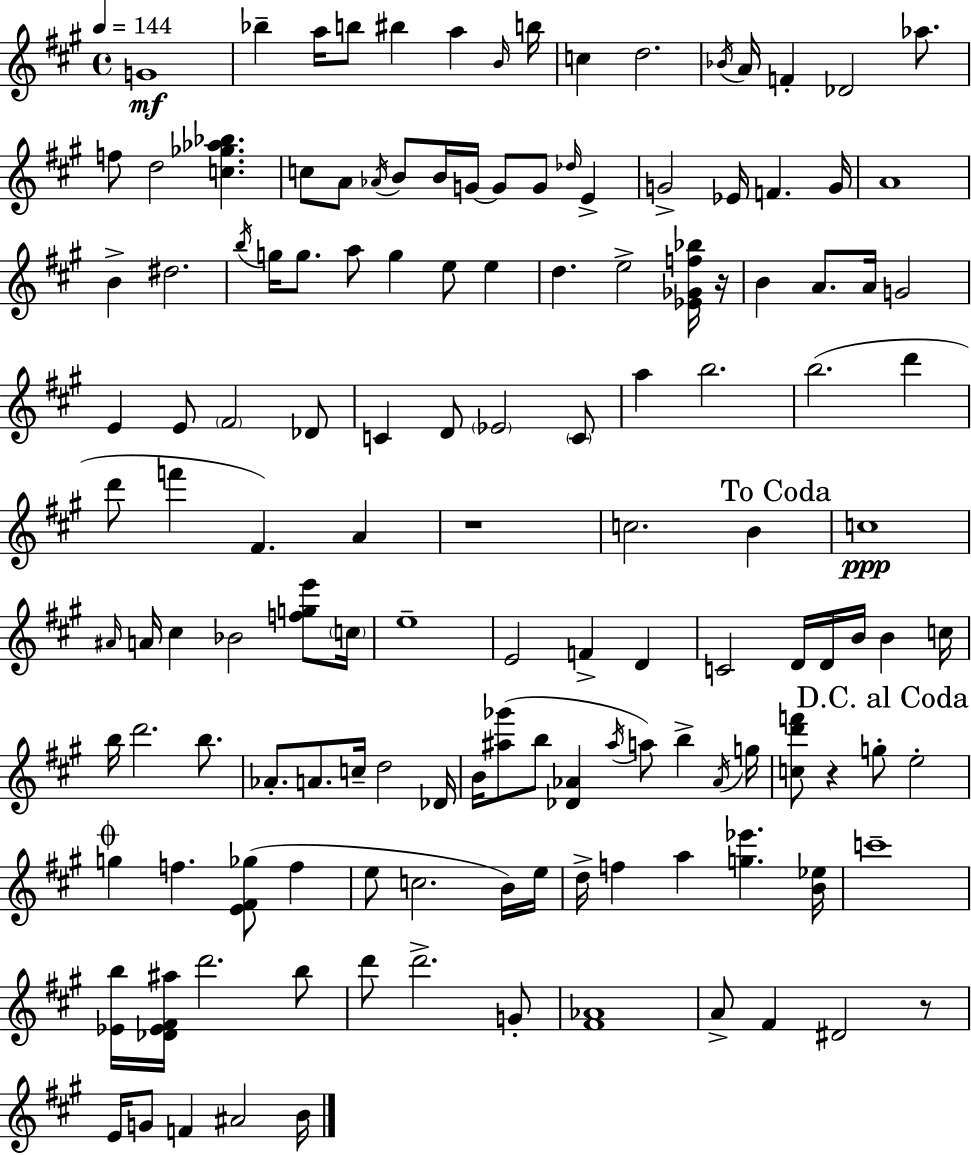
G4/w Bb5/q A5/s B5/e B#5/q A5/q {B4/s} B5/s C5/q D5/h. {Bb4/s} A4/s F4/q Db4/h Ab5/e. F5/e D5/h [C5,Gb5,Ab5,Bb5]/q. C5/e A4/e {Ab4/s} B4/e B4/s G4/s G4/e G4/e {Db5/s} E4/q G4/h Eb4/s F4/q. G4/s A4/w B4/q D#5/h. {B5/s} G5/s G5/e. A5/e G5/q E5/e E5/q D5/q. E5/h [Eb4,Gb4,F5,Bb5]/s R/s B4/q A4/e. A4/s G4/h E4/q E4/e F#4/h Db4/e C4/q D4/e Eb4/h C4/e A5/q B5/h. B5/h. D6/q D6/e F6/q F#4/q. A4/q R/w C5/h. B4/q C5/w {A#4/s} A4/s C#5/q Bb4/h [F5,G5,E6]/e C5/s E5/w E4/h F4/q D4/q C4/h D4/s D4/s B4/s B4/q C5/s B5/s D6/h. B5/e. Ab4/e. A4/e. C5/s D5/h Db4/s B4/s [A#5,Gb6]/e B5/e [Db4,Ab4]/q {A#5/s} A5/e B5/q {Ab4/s} G5/s [C5,D6,F6]/e R/q G5/e E5/h G5/q F5/q. [E4,F#4,Gb5]/e F5/q E5/e C5/h. B4/s E5/s D5/s F5/q A5/q [G5,Eb6]/q. [B4,Eb5]/s C6/w [Eb4,B5]/s [Db4,Eb4,F#4,A#5]/s D6/h. B5/e D6/e D6/h. G4/e [F#4,Ab4]/w A4/e F#4/q D#4/h R/e E4/s G4/e F4/q A#4/h B4/s